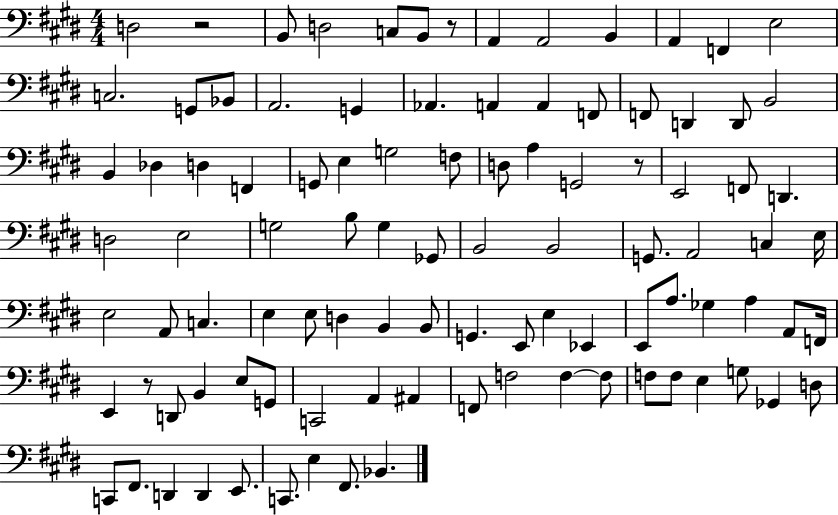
D3/h R/h B2/e D3/h C3/e B2/e R/e A2/q A2/h B2/q A2/q F2/q E3/h C3/h. G2/e Bb2/e A2/h. G2/q Ab2/q. A2/q A2/q F2/e F2/e D2/q D2/e B2/h B2/q Db3/q D3/q F2/q G2/e E3/q G3/h F3/e D3/e A3/q G2/h R/e E2/h F2/e D2/q. D3/h E3/h G3/h B3/e G3/q Gb2/e B2/h B2/h G2/e. A2/h C3/q E3/s E3/h A2/e C3/q. E3/q E3/e D3/q B2/q B2/e G2/q. E2/e E3/q Eb2/q E2/e A3/e. Gb3/q A3/q A2/e F2/s E2/q R/e D2/e B2/q E3/e G2/e C2/h A2/q A#2/q F2/e F3/h F3/q F3/e F3/e F3/e E3/q G3/e Gb2/q D3/e C2/e F#2/e. D2/q D2/q E2/e. C2/e. E3/q F#2/e. Bb2/q.